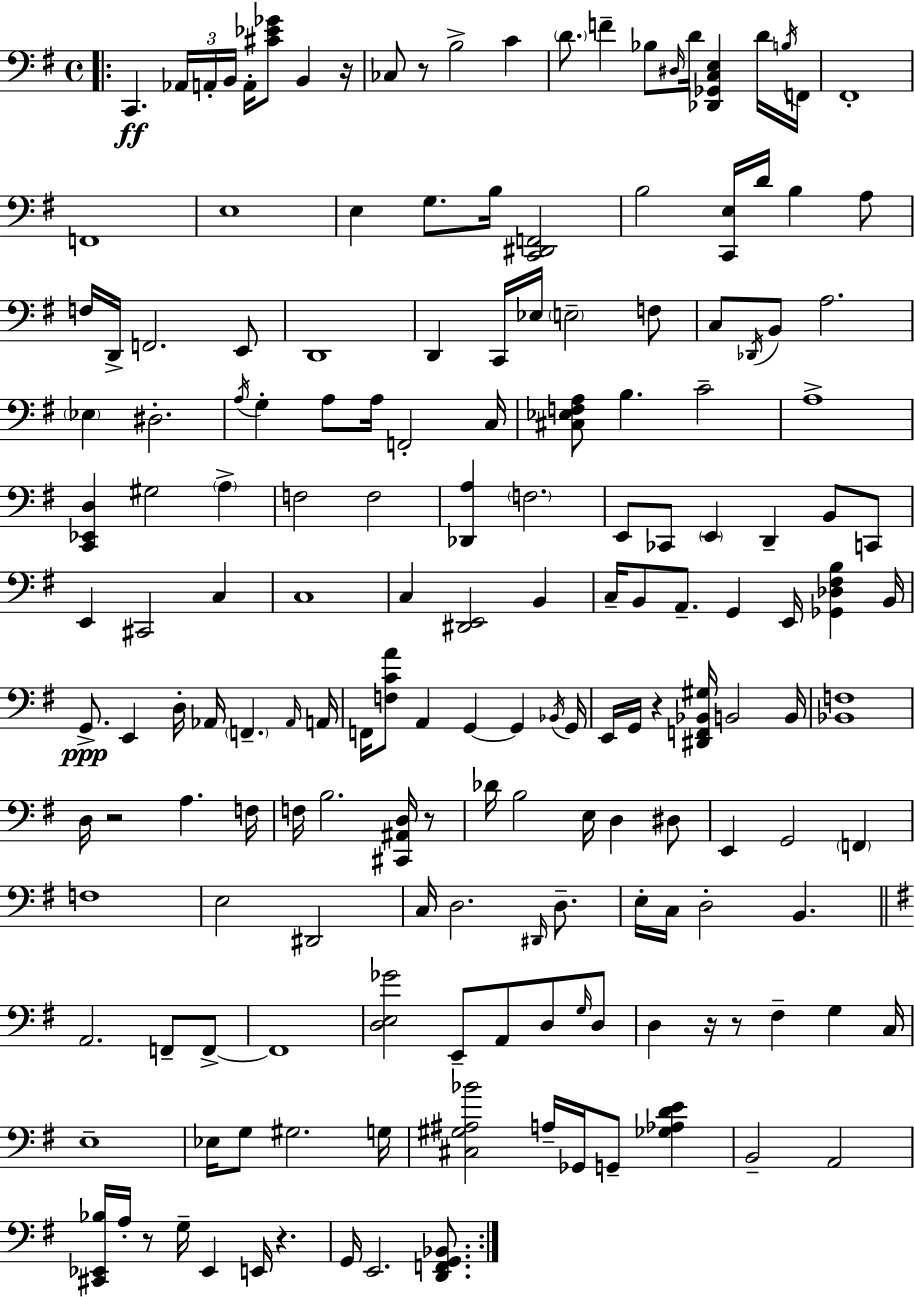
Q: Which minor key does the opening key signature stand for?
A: E minor